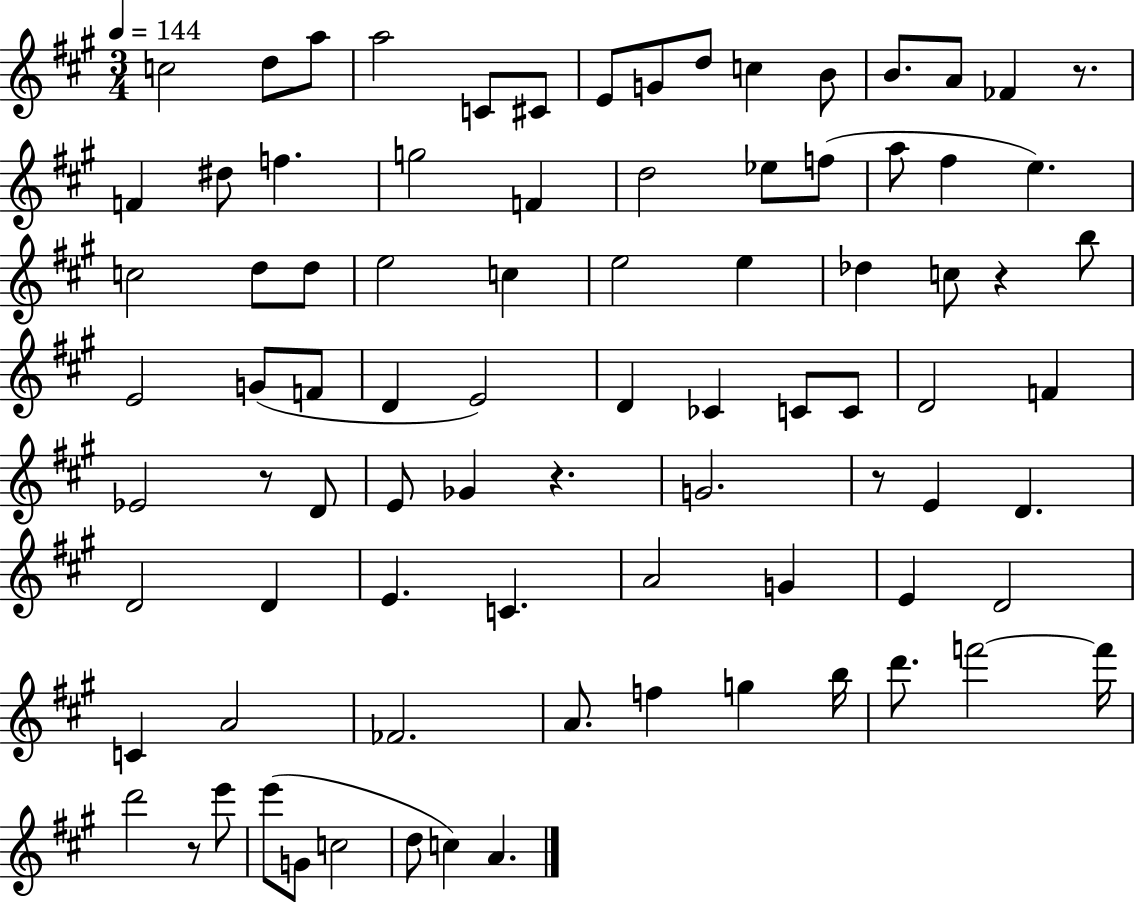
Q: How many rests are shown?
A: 6